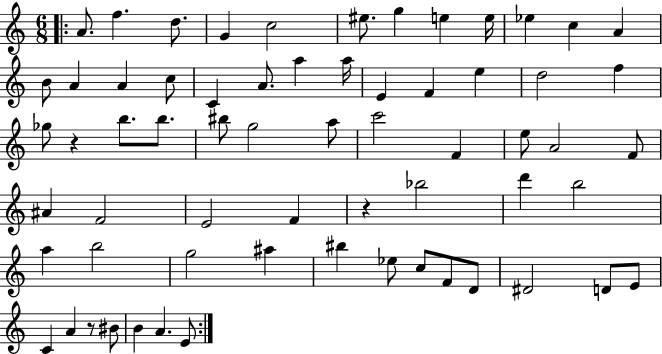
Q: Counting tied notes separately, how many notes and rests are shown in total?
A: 64